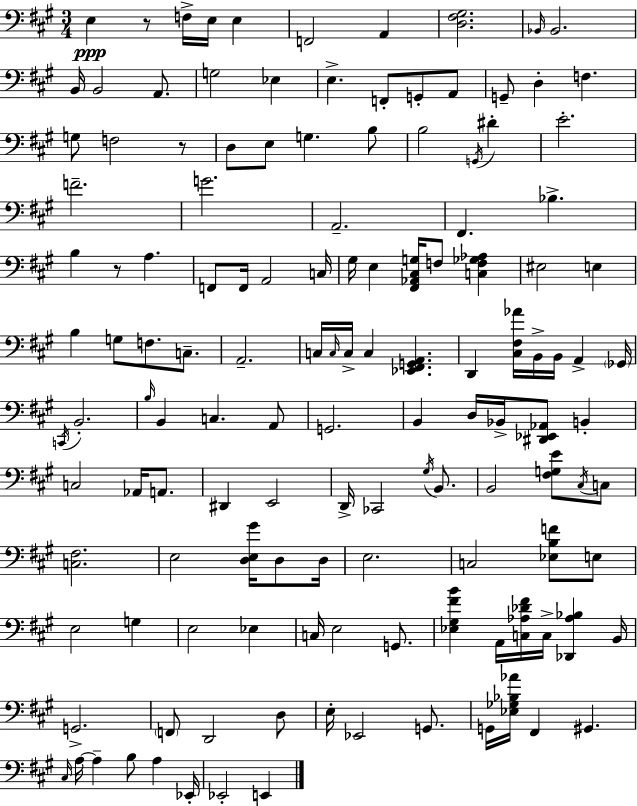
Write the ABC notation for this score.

X:1
T:
M:3/4
L:1/8
K:A clef=bass
!ppp!E,2 z !accent!=F,/2 E,/2 E,2 | =F,,4 A,,2 | [D,F,G,]6 | {_B,,/2} _B,,6 |
B,,/2 B,,4 A,,3/2 | =G,4 _E,2 | !accent!E,3 .=F,, .=G,, A,, | !tenuto!=G,, .D,2 =F,3 |
=G, =F,4 z | D, E, =G,3 B, | B,4 {/=G,,/2} .^D2 | .E6 |
!tenuto!=F6 | =G6 | !tenuto!A,,6 | F,,3 !accent!_B,3 |
B,2 z A,3 | =F,, =F,,/2 A,,4 =C,/2 | G,/2 E,2 [F,,_A,,C,=G,]/2 =F, [=C,=F,_G,_A,]2 | ^E,4 =E,2 |
B,2 =G, =F,3/2 !tenuto!=C,3/2 | !tenuto!A,,6 | =C,/2 {=C,/2} !accent!=C,/2 =C,2 [_E,,F,,=G,,A,,]3 | D,,2 [C,F,_A]/2 !accent!B,,/2 B,,/2 !accent!=A,,2 _G,,/2 |
{/=C,,/2} .B,,6 | {B,/2} B,,2 =C,3 A,, | =G,,6 | B,,2 D,/2 !accent!_B,,/2 [^D,,_E,,_A,,] .=B,,2 |
=C,4 _A,,/2 =A,,3/2 | ^D,,2 E,,4 | !accent!D,,/2 _C,,4 {/G,/2} B,,3/2 | B,,4 [F,=G,E] {/C,/2} =C, |
[=C,F,]6 | E,4 [D,E,G]/2 D, D,/2 | E,6 | =C,4 [_E,B,=F] =E, |
E,4 =G,2 | E,4 _E,2 | =C,/2 E,4 =G,,3/2 | [_E,G,FB]2 A,,/2 [=C,_A,_DF]/2 !accent!=C,/2 [_D,,_A,_B,]2 =B,,/2 |
!accent!=G,,6 | =F,, D,,4 D, | .E,/2 _E,,4 =G,,3/2 | =G,,/2 [_E,_G,_B,_A]/2 F,,2 ^G,,3 |
{C,/2} A,/2- !tenuto!A,2 B, A,2 ._E,,/2 | ._E,,4 =E,,2 |]